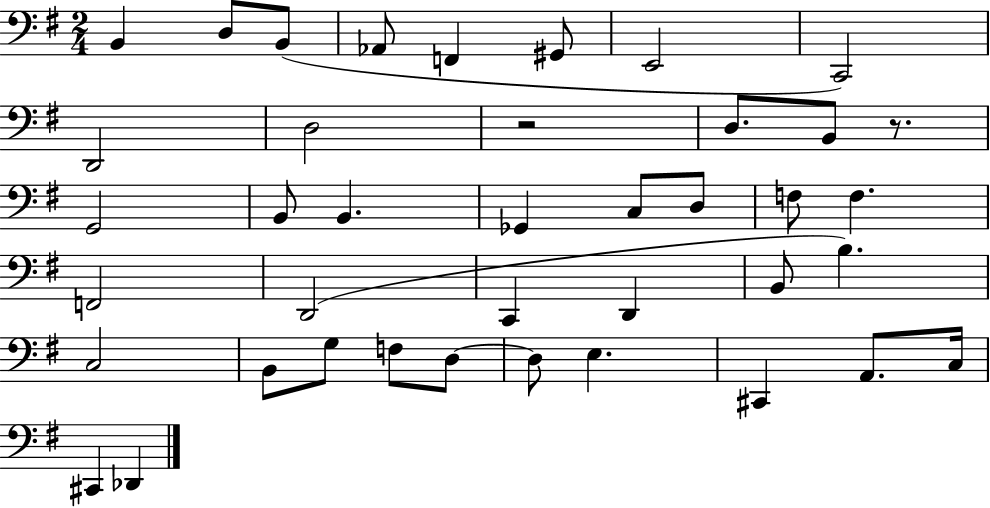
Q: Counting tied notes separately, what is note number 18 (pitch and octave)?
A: D3